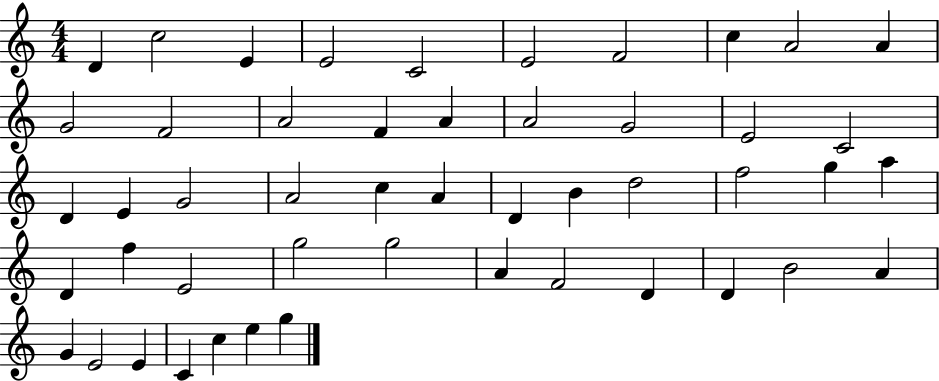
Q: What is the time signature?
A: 4/4